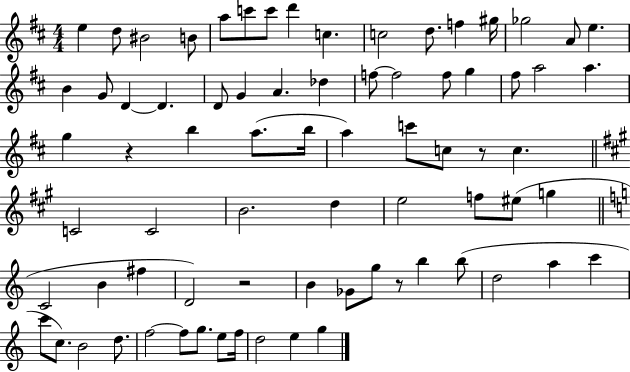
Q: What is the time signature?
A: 4/4